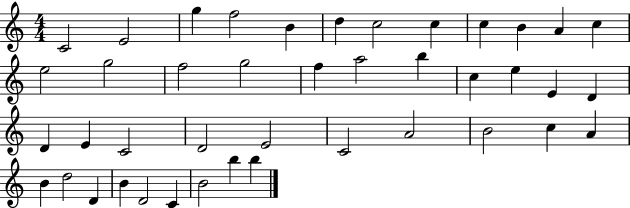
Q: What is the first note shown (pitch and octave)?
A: C4